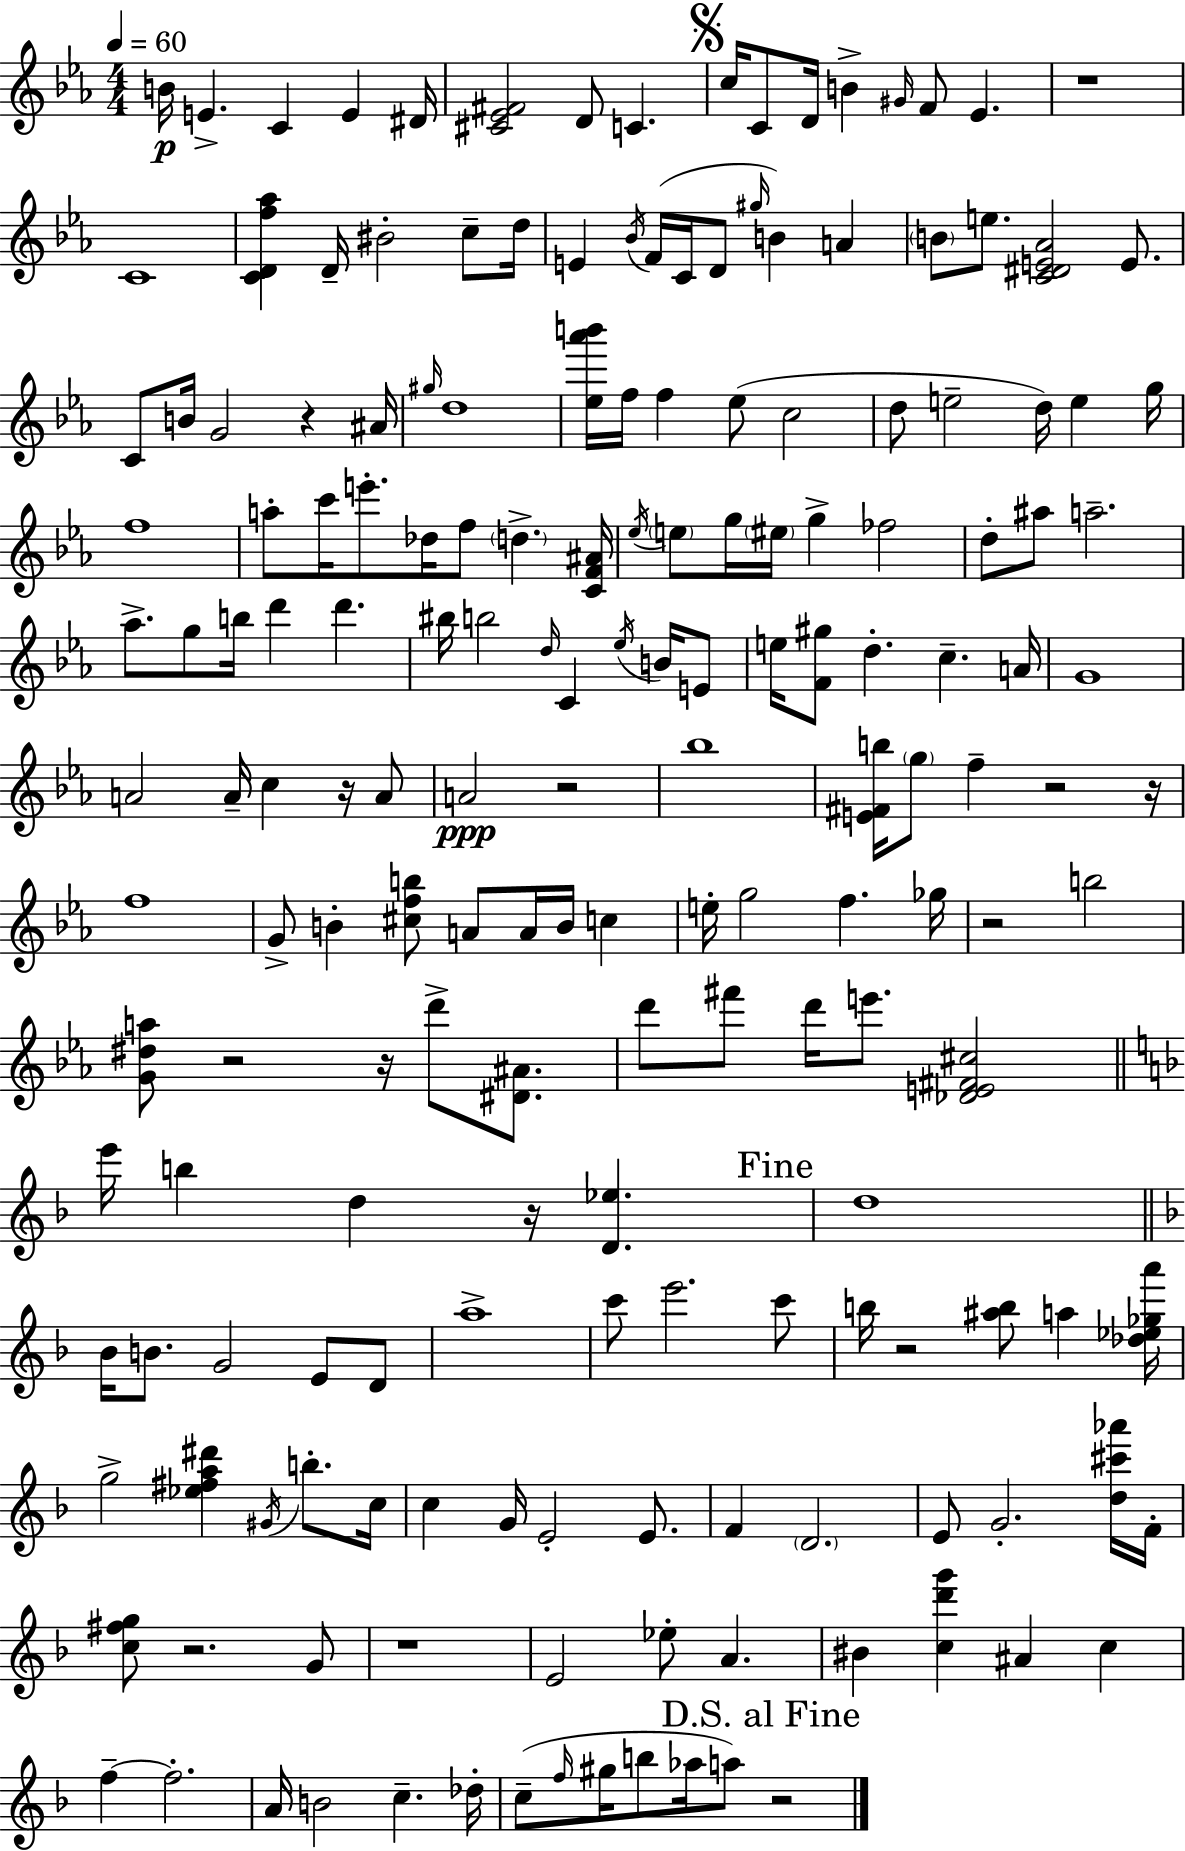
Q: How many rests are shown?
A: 14